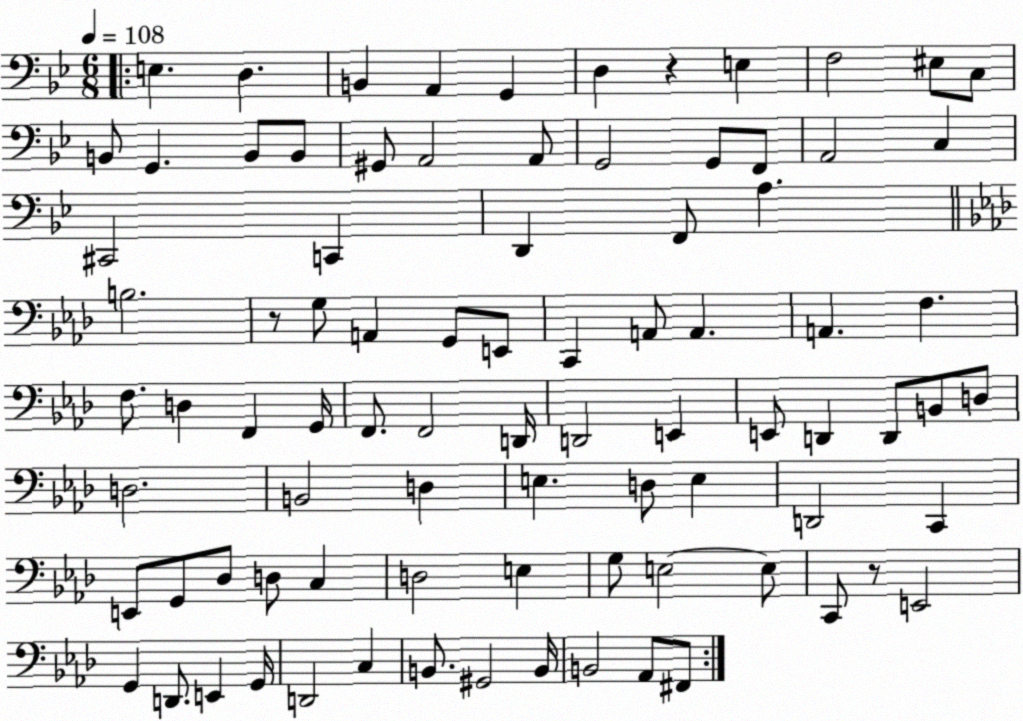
X:1
T:
M:6/8
L:1/8
Q:1/4=108
K:Bb clef=bass
|: =E,3 D,3 | =B,,2 A,,2 G,,2 | D,2 z2 =E,2 | F,4 ^E, C, |
=B,, G,,3 =B,, =B,, | ^G,, A,,4 A,, | G,,4 G,, F,, | A,,4 C,2 |
^C,,4 =C,,2 | D,,2 F,, A,3 ||
K:Ab clef=bass
=B,6 | z G, =A,,2 G,, =E,, | C,,2 =A,, =A,,3 | =A,,3 F,3 |
F,3/2 =D,2 F,,2 G,,/2 | F,,3/2 F,,4 =D,,/2 | =D,,4 =E,,2 | =E,, =D,,2 =D,, =B,, =D, |
=D,6 | =B,,4 =D,2 | =E,3 =D, =E,2 | =D,,4 C,,2 |
=E,, G,, D, =D, C,2 | =D,4 =E,2 | G, =E,4- =E, | C,, z =E,,4 |
G,,2 =D,,3/2 =E,,2 G,,/2 | =D,,4 C,2 | =B,,3/2 ^G,,4 =B,,/2 | =B,,4 A,, ^F,, :|